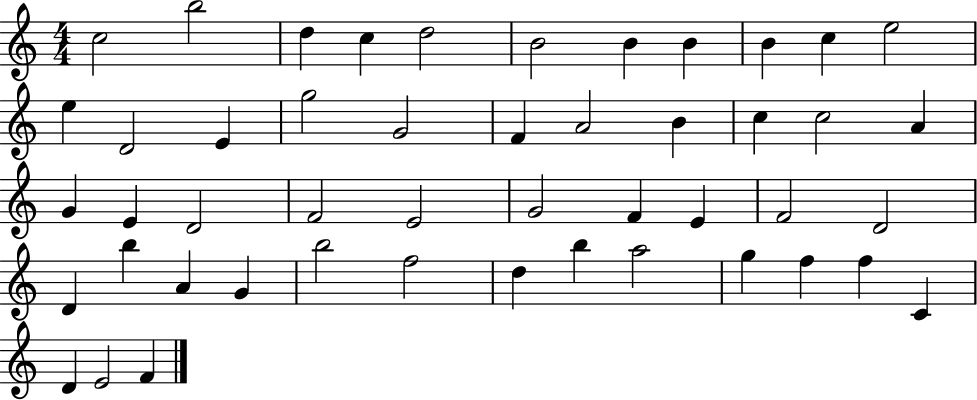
{
  \clef treble
  \numericTimeSignature
  \time 4/4
  \key c \major
  c''2 b''2 | d''4 c''4 d''2 | b'2 b'4 b'4 | b'4 c''4 e''2 | \break e''4 d'2 e'4 | g''2 g'2 | f'4 a'2 b'4 | c''4 c''2 a'4 | \break g'4 e'4 d'2 | f'2 e'2 | g'2 f'4 e'4 | f'2 d'2 | \break d'4 b''4 a'4 g'4 | b''2 f''2 | d''4 b''4 a''2 | g''4 f''4 f''4 c'4 | \break d'4 e'2 f'4 | \bar "|."
}